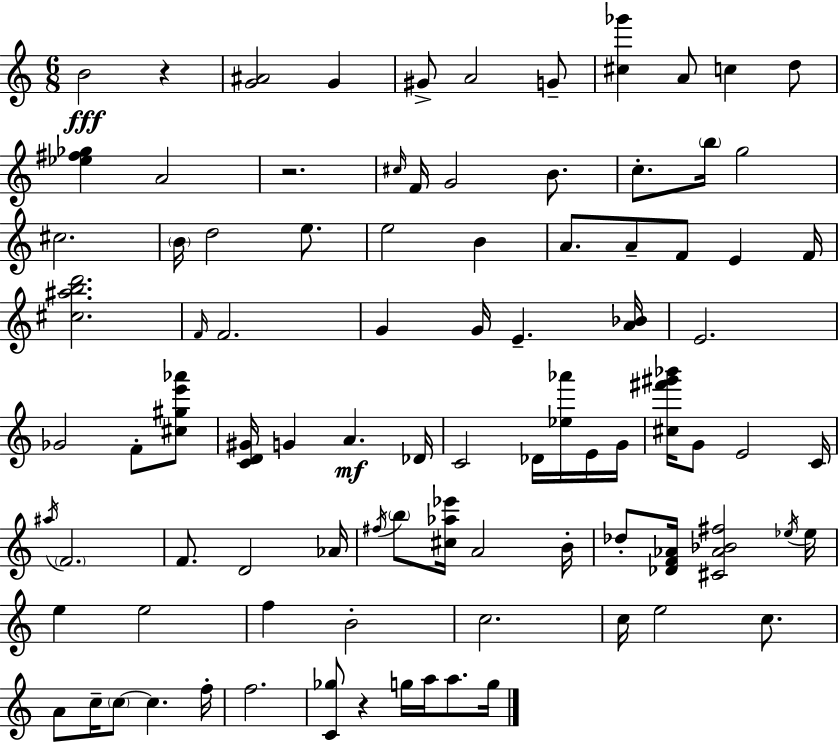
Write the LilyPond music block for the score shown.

{
  \clef treble
  \numericTimeSignature
  \time 6/8
  \key a \minor
  b'2\fff r4 | <g' ais'>2 g'4 | gis'8-> a'2 g'8-- | <cis'' ges'''>4 a'8 c''4 d''8 | \break <ees'' fis'' ges''>4 a'2 | r2. | \grace { cis''16 } f'16 g'2 b'8. | c''8.-. \parenthesize b''16 g''2 | \break cis''2. | \parenthesize b'16 d''2 e''8. | e''2 b'4 | a'8. a'8-- f'8 e'4 f'16 | \break <cis'' ais'' b'' d'''>2. | \grace { f'16 } f'2. | g'4 g'16 e'4.-- <a' bes'>16 | e'2. | \break ges'2 f'8-. <cis'' gis'' e''' aes'''>8 | <c' d' gis'>16 g'4 a'4.\mf des'16 | c'2 des'16 <ees'' aes'''>16 e'16 g'16 | <cis'' fis''' gis''' bes'''>16 g'8 e'2 c'16 | \break \acciaccatura { ais''16 } \parenthesize f'2. | f'8. d'2 aes'16 | \acciaccatura { fis''16 } \parenthesize b''8 <cis'' aes'' ees'''>16 a'2 b'16-. | des''8-. <des' f' aes'>16 <cis' aes' bes' fis''>2 \acciaccatura { ees''16 } ees''16 | \break e''4 e''2 | f''4 b'2-. | c''2. | c''16 e''2 c''8. | \break a'8 c''16-- \parenthesize c''8~ c''4. f''16-. | f''2. | <c' ges''>8 r4 g''16 a''16 a''8. g''16 | \bar "|."
}